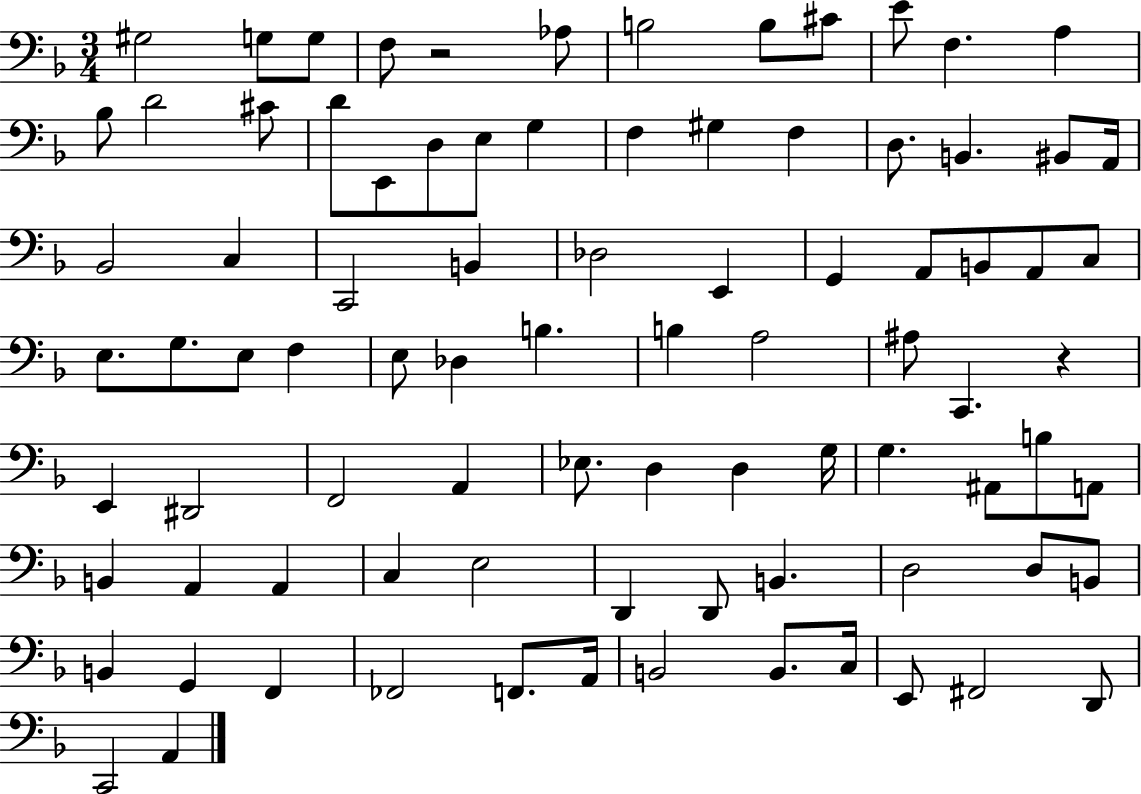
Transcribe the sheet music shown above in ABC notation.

X:1
T:
M:3/4
L:1/8
K:F clef=bass
^G,4 =G, =G, | F, z4 _A, | =B,4 =B, ^C | E F,3 A,2 |
B, D4 ^C | D E,, D, E, G,2 | F,2 ^G,2 F,2 | D,3/2 =B,,3 ^B,, A,,/2 |
B,,4 C,2 | C,,4 =B,,2 | _D,4 E,,2 | G,,2 A,, =B,, A,, C, |
E,3/2 G,3/2 E, F,2 | E, _D,2 =B,3 | =B,2 A,4 | ^A, C,,3 z2 |
E,,2 ^D,,4 | F,,4 A,,2 | _E,3/2 D,2 D,2 G,/2 | G,3 ^A,, =B, =A,, |
=B,,2 A,,2 A,,2 | C,2 E,4 | D,,2 D,, =B,,3 | D,4 D, =B,, |
=B,,2 G,,2 F,,2 | _F,,4 =F,,3/2 A,,/2 | =B,,4 =B,,3/2 C,/2 | E,, ^F,,4 D,, |
C,,4 A,,2 |]